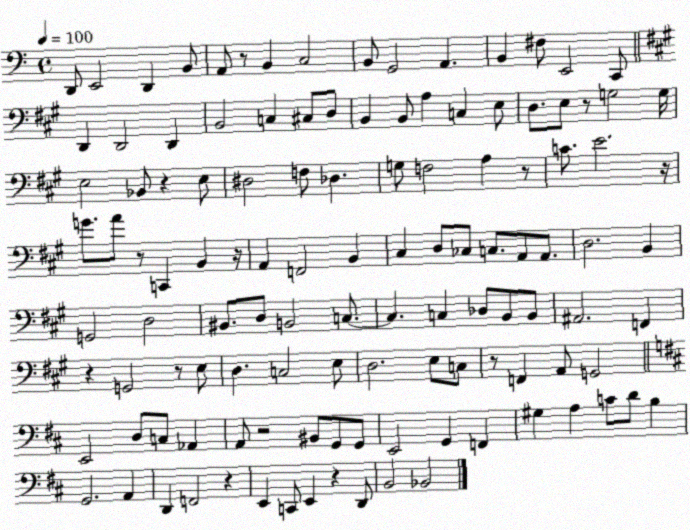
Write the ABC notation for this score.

X:1
T:
M:C
L:1/8
Q:1/4=100
K:C clef=bass
D,, E,,4 D,,2 B,, | A,, z B,,2 C,4 | B,, G,,4 A,,3 | B,,2 ^F, E,,4 C,, ||
K:A clef=bass
D,,2 D,,4 D,,2 | B,,4 =C,2 ^C, D, | B,,2 B,, A,2 =C,2 E, | D,3/2 E, z =G,4 =G,/2 |
E,4 _B,, z2 E, | ^D,4 =F, _D,3 | =G, =F,4 A,2 z | =C3/2 E6 z/2 |
=G3/2 A z =C,,2 B,,2 z/2 | A,,2 =F,,4 B,,2 | C,2 D, _C, =C,3/2 A,, A,,3/2 | D,6 B,,2 |
=G,,4 D,4 | ^B,,3/2 D, =B,,4 =C,3/2- | =C,3 =C,2 _D, B,, B,, | ^A,,6 =F,,2 |
z2 =G,,4 z E, | D,3 =C,4 E, | D,6 E, =C, | z =F,,2 A,, =G,,4 ||
K:D clef=bass
E,,4 D, =C, _A,,2 | A,, z4 ^B,, G,, G,, | E,,4 G,,2 =F,,2 | ^G,2 A,2 =C D B,2 |
G,,6 A,,2 | D,,2 =F,,4 z2 | E,,2 =C,, E,,2 z2 D,, | B,,4 _B,,4 |]